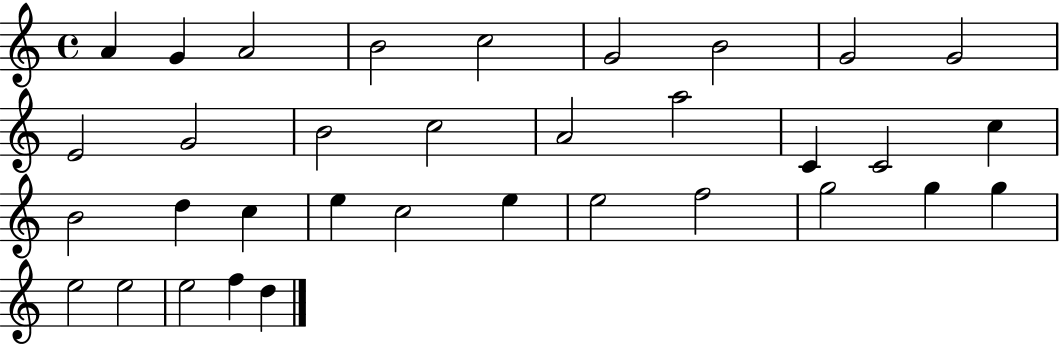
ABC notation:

X:1
T:
M:C
L:1/8
K:C
A2 G2 A4 | B4 c4 | G4 B4 | G4 G4 |
E4 G4 | B4 c4 | A4 a4 | C2 C4 c2 |
B4 d2 c2 | e2 c4 e2 | e4 f4 | g4 g2 g2 |
e4 e4 | e4 f2 d2 |]